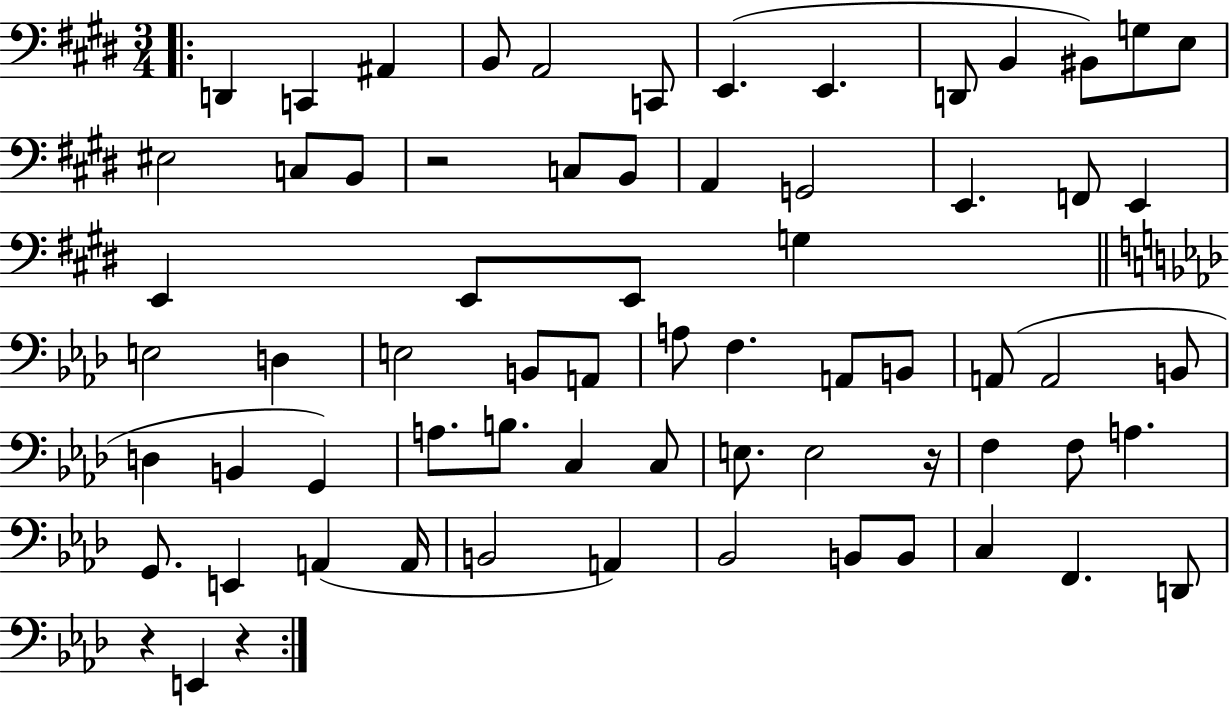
D2/q C2/q A#2/q B2/e A2/h C2/e E2/q. E2/q. D2/e B2/q B#2/e G3/e E3/e E#3/h C3/e B2/e R/h C3/e B2/e A2/q G2/h E2/q. F2/e E2/q E2/q E2/e E2/e G3/q E3/h D3/q E3/h B2/e A2/e A3/e F3/q. A2/e B2/e A2/e A2/h B2/e D3/q B2/q G2/q A3/e. B3/e. C3/q C3/e E3/e. E3/h R/s F3/q F3/e A3/q. G2/e. E2/q A2/q A2/s B2/h A2/q Bb2/h B2/e B2/e C3/q F2/q. D2/e R/q E2/q R/q